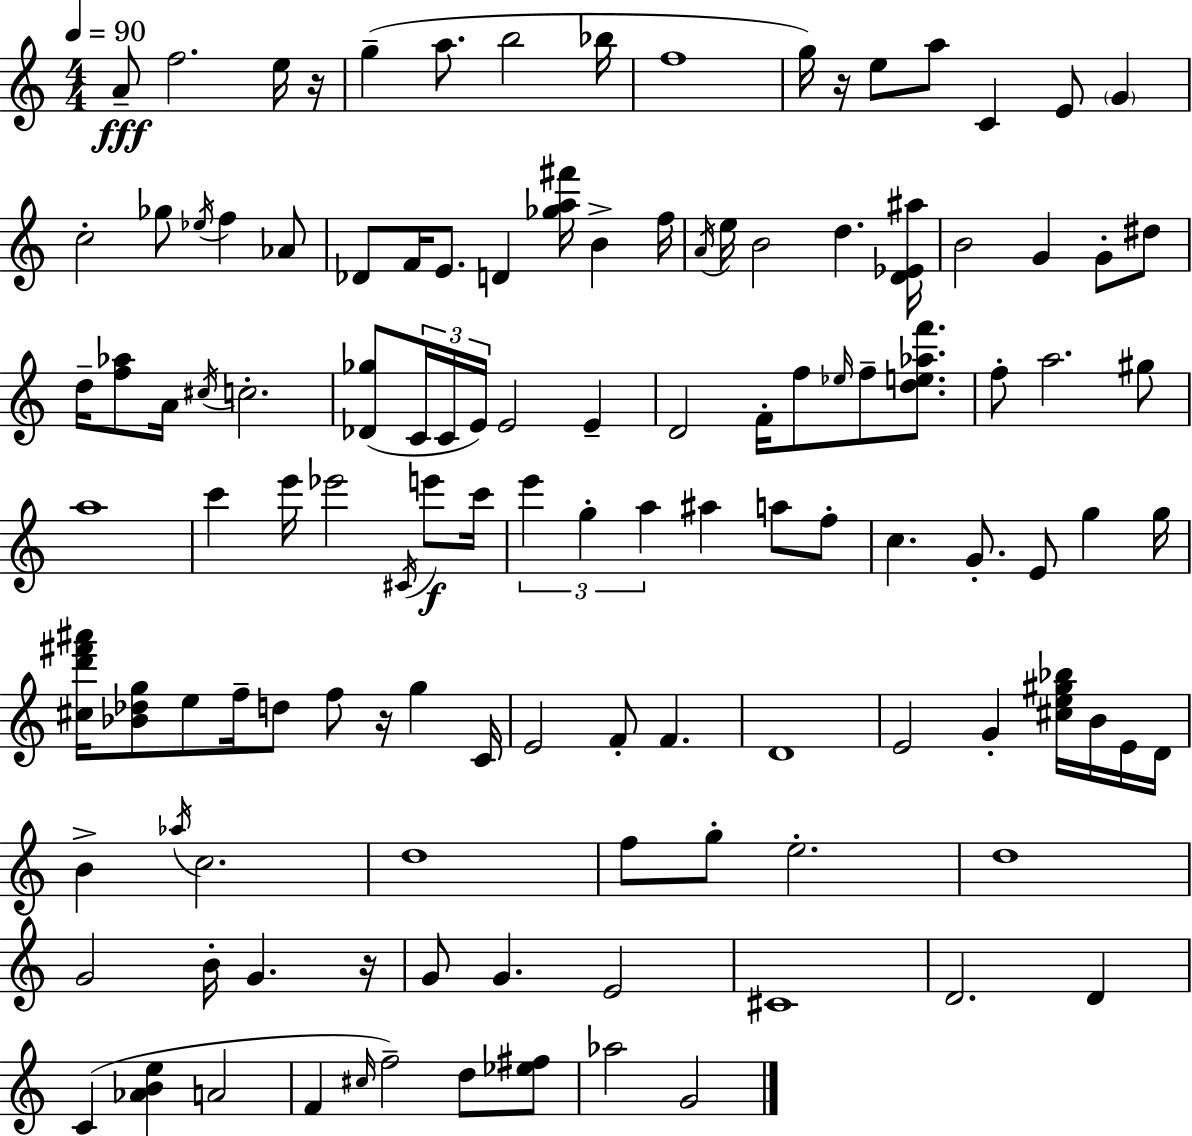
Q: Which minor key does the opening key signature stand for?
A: A minor